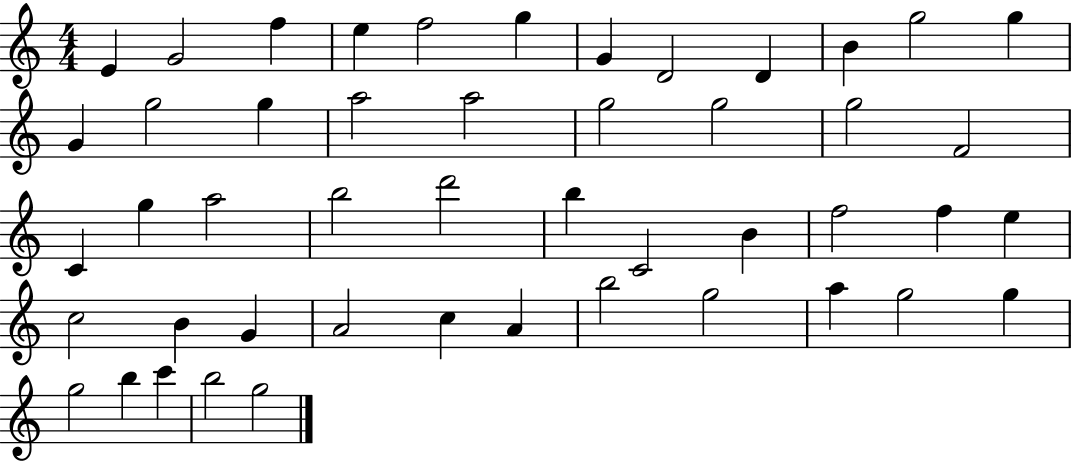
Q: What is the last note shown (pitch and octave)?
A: G5